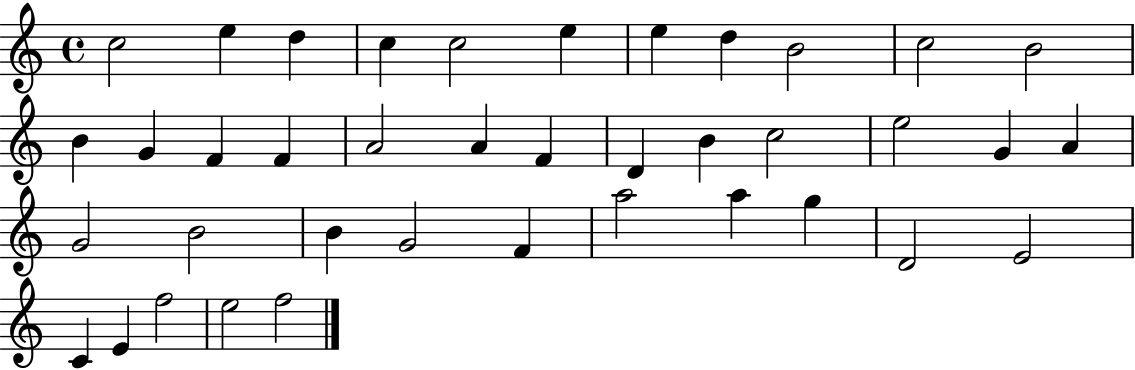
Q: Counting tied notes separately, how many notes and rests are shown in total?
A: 39